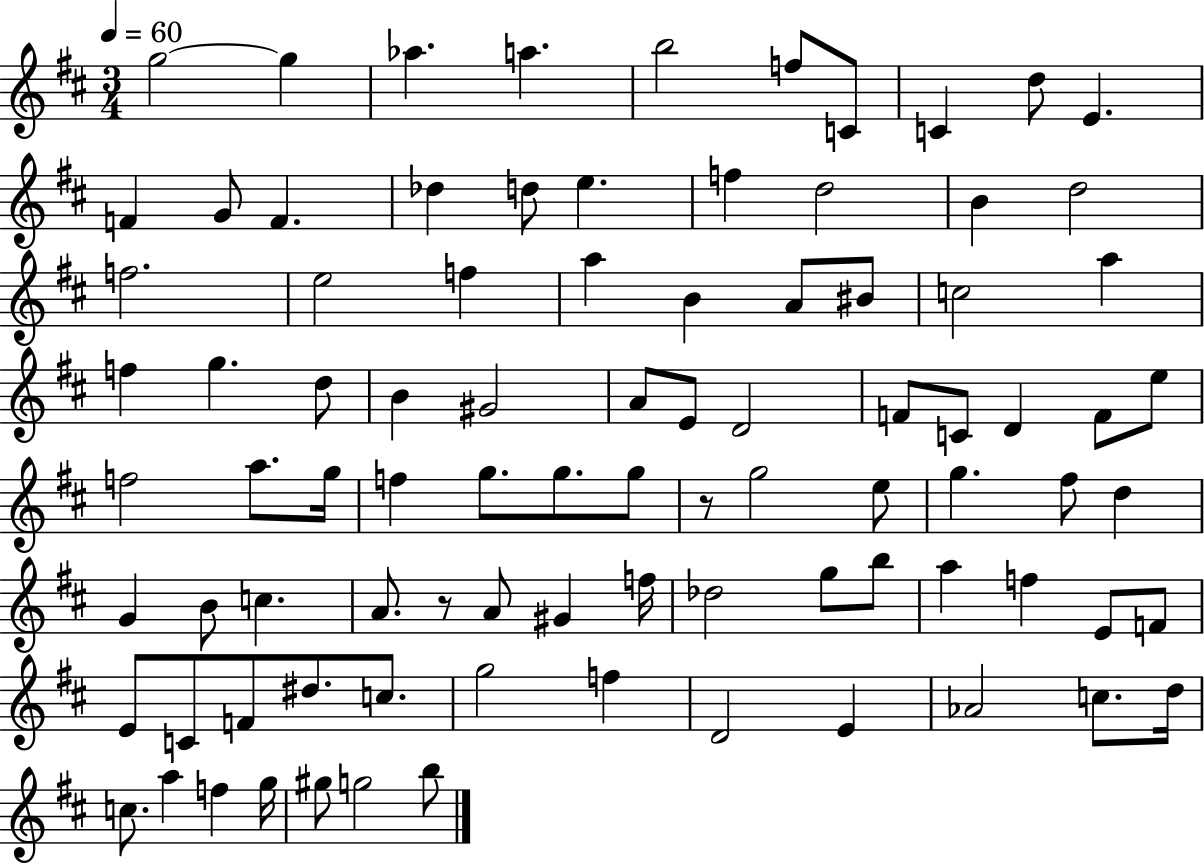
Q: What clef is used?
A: treble